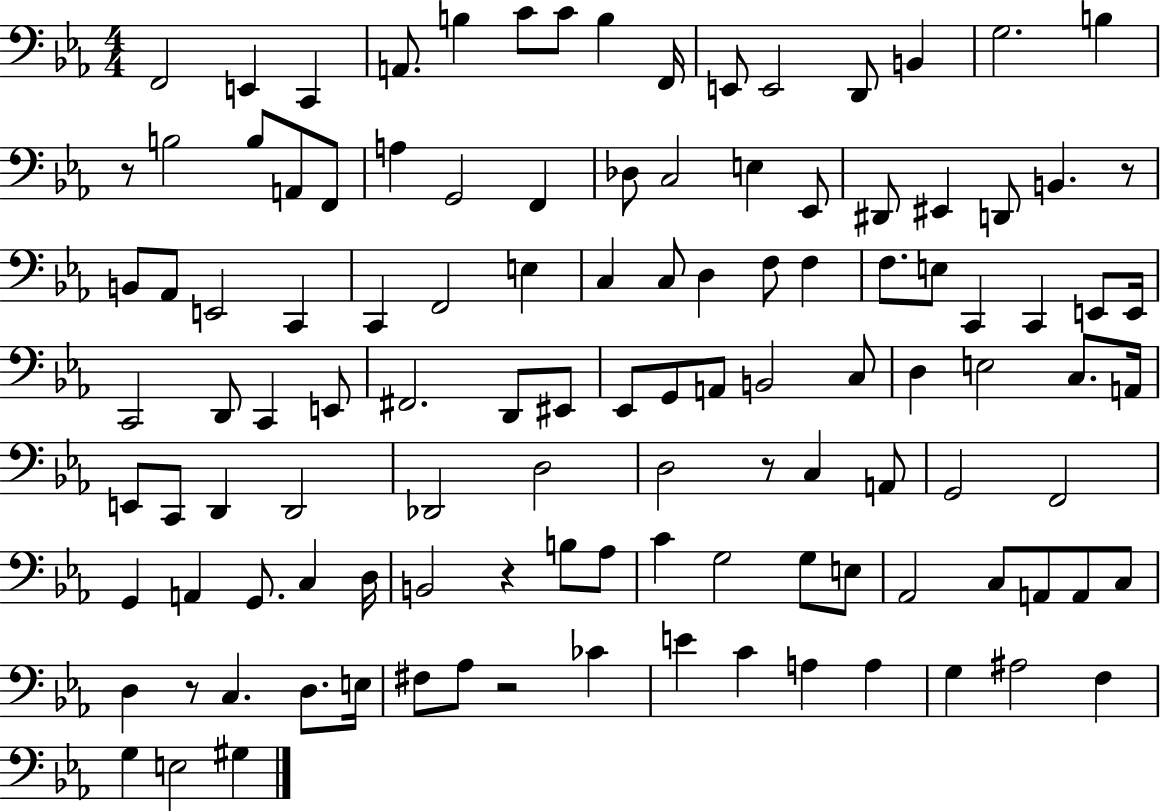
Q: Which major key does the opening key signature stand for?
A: Eb major